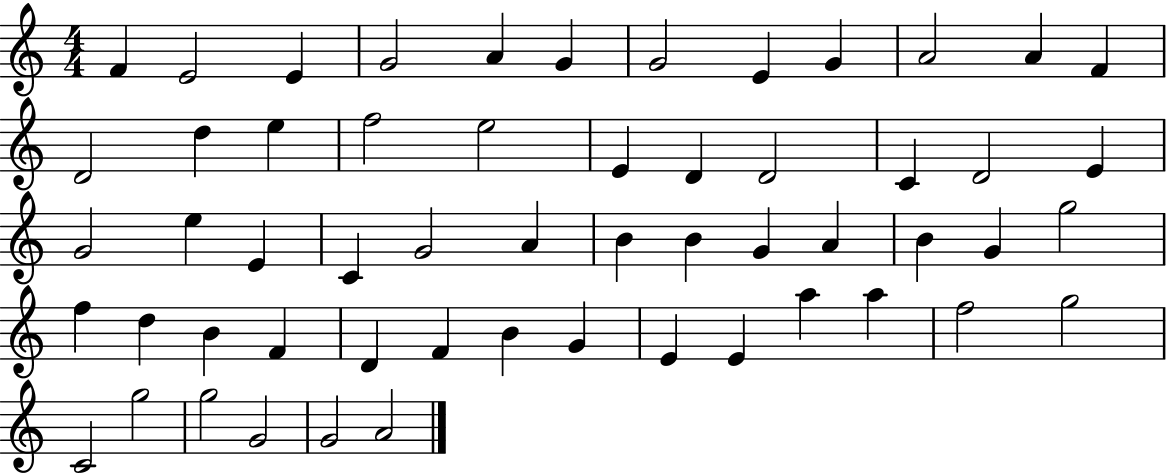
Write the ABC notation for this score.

X:1
T:
M:4/4
L:1/8
K:C
F2 E4 E2 | G4 A2 G2 | G4 E2 G2 | A4 A2 F2 |
D4 d2 e2 | f4 e4 | E2 D2 D4 | C2 D4 E2 |
G4 e2 E2 | C2 G4 A2 | B2 B2 G2 A2 | B2 G2 g4 |
f2 d2 B2 F2 | D2 F2 B2 G2 | E2 E2 a2 a2 | f4 g4 |
C4 g4 | g4 G4 | G4 A4 |]